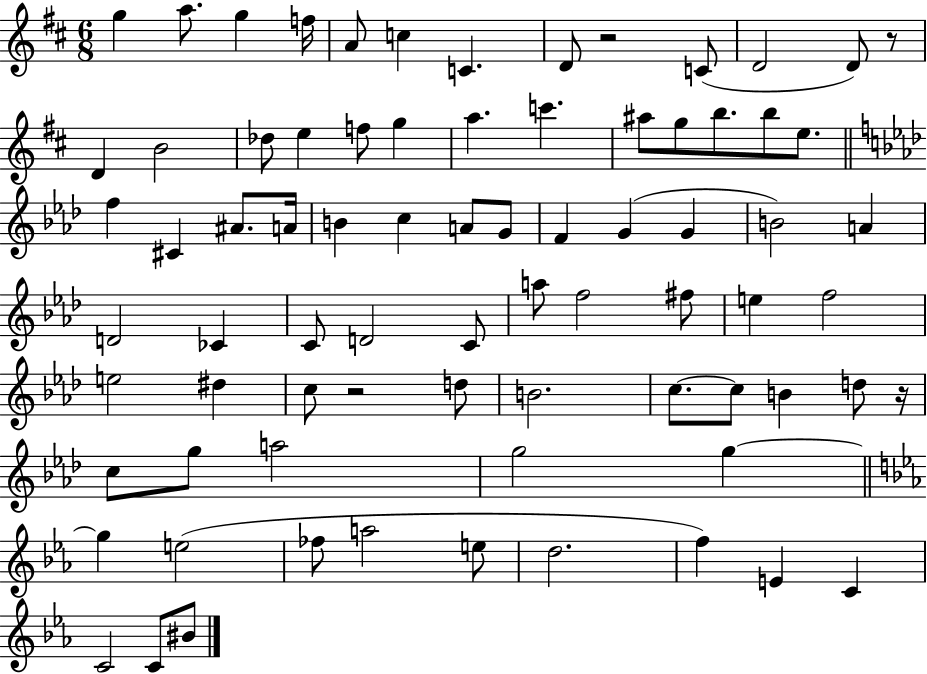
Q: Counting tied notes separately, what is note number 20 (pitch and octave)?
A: A#5